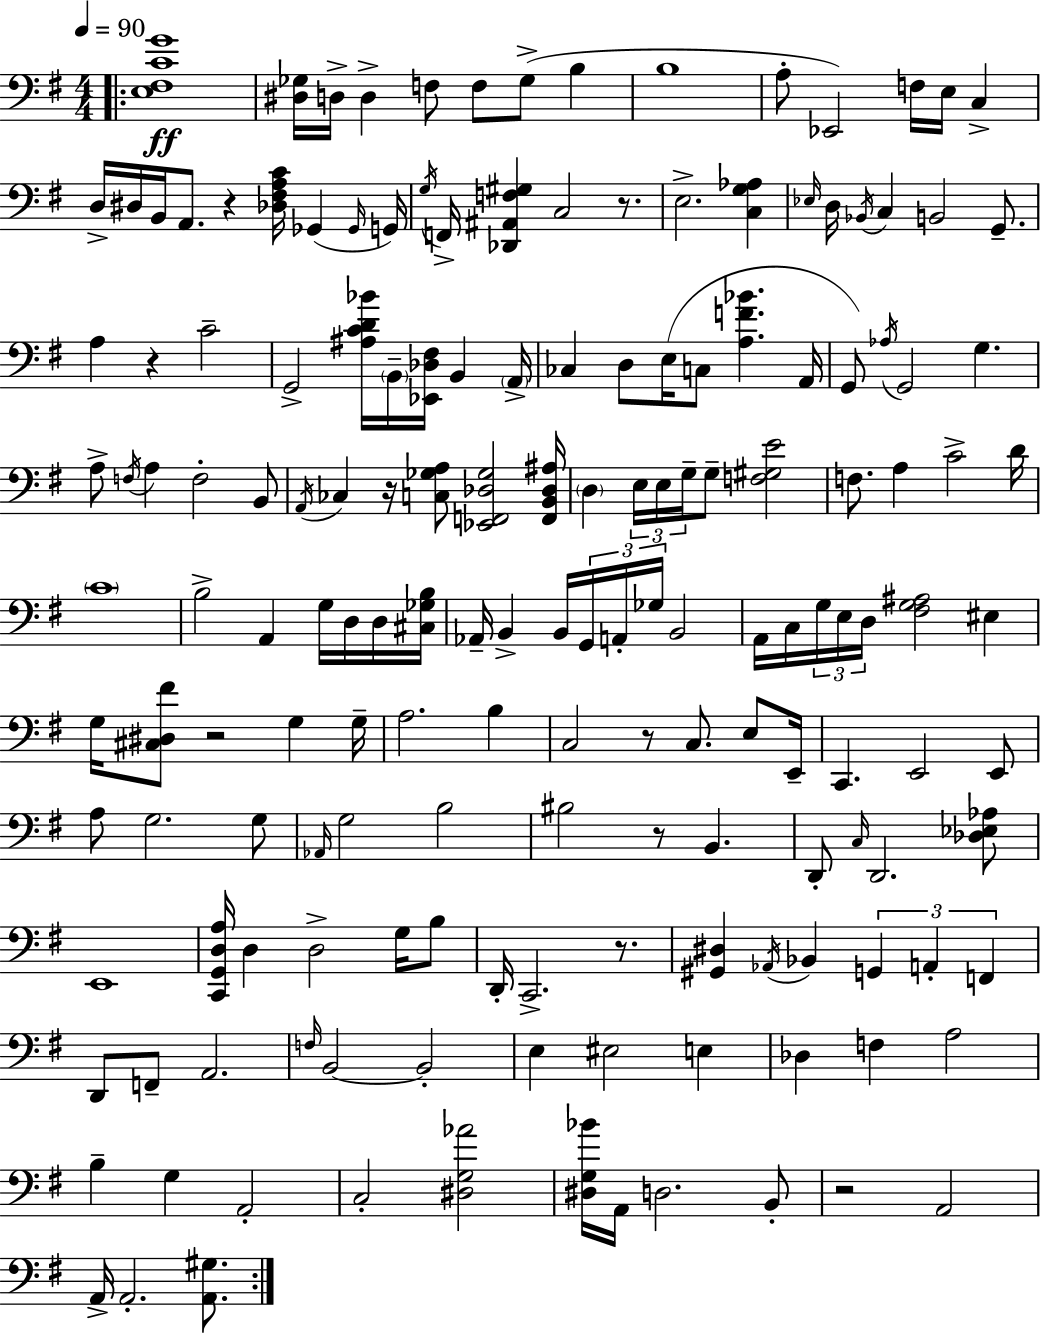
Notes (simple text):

[E3,F#3,C4,G4]/w [D#3,Gb3]/s D3/s D3/q F3/e F3/e Gb3/e B3/q B3/w A3/e Eb2/h F3/s E3/s C3/q D3/s D#3/s B2/s A2/e. R/q [Db3,F#3,A3,C4]/s Gb2/q {Gb2/s} G2/s {G3/s} F2/s [Db2,A#2,F3,G#3]/q C3/h R/e. E3/h. [C3,G3,Ab3]/q {Eb3/s} D3/s {Bb2/s} C3/q B2/h G2/e. A3/q R/q C4/h G2/h [A#3,C4,D4,Bb4]/s B2/s [Eb2,Db3,F#3]/s B2/q A2/s Cb3/q D3/e E3/s C3/e [A3,F4,Bb4]/q. A2/s G2/e {Ab3/s} G2/h G3/q. A3/e {F3/s} A3/q F3/h B2/e {A2/s} Cb3/q R/s [C3,Gb3,A3]/e [Eb2,F2,Db3,Gb3]/h [F2,B2,Db3,A#3]/s D3/q 3(E3/s E3/s G3/s) G3/e [F3,G#3,E4]/h F3/e. A3/q C4/h D4/s C4/w B3/h A2/q G3/s D3/s D3/s [C#3,Gb3,B3]/s Ab2/s B2/q B2/s 3(G2/s A2/s Gb3/s) B2/h A2/s C3/s 3(G3/s E3/s D3/s) [F#3,G3,A#3]/h E#3/q G3/s [C#3,D#3,F#4]/e R/h G3/q G3/s A3/h. B3/q C3/h R/e C3/e. E3/e E2/s C2/q. E2/h E2/e A3/e G3/h. G3/e {Ab2/s} G3/h B3/h B#3/h R/e B2/q. D2/e {C3/s} D2/h. [Db3,Eb3,Ab3]/e E2/w [C2,G2,D3,A3]/s D3/q D3/h G3/s B3/e D2/s C2/h. R/e. [G#2,D#3]/q {Ab2/s} Bb2/q 3(G2/q A2/q F2/q) D2/e F2/e A2/h. {F3/s} B2/h B2/h E3/q E#3/h E3/q Db3/q F3/q A3/h B3/q G3/q A2/h C3/h [D#3,G3,Ab4]/h [D#3,G3,Bb4]/s A2/s D3/h. B2/e R/h A2/h A2/s A2/h. [A2,G#3]/e.